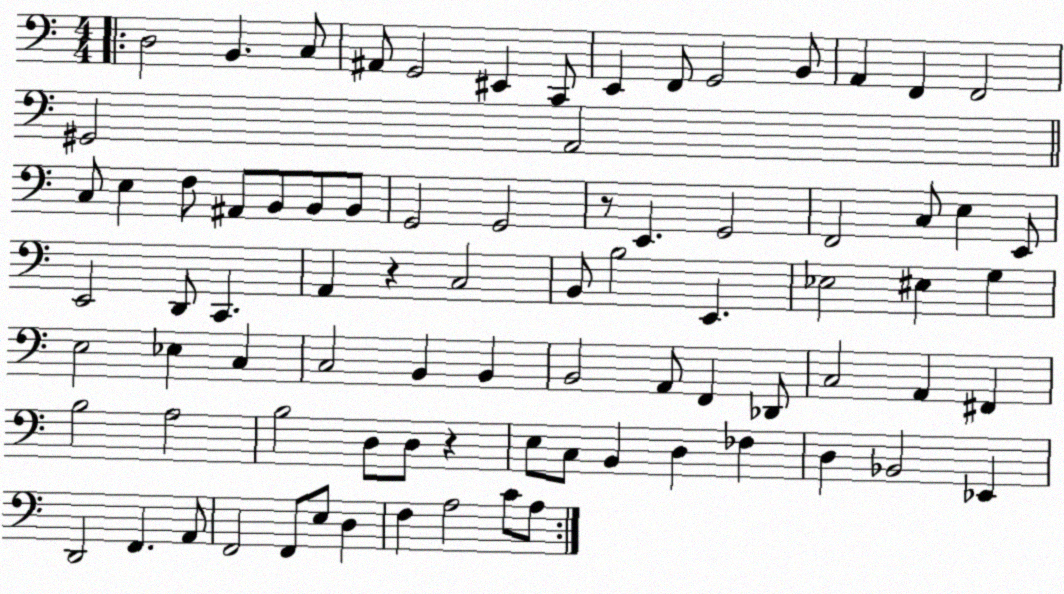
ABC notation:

X:1
T:
M:4/4
L:1/8
K:C clef=bass
|: D,4 B,,3 C, | ^A,, G,,4 ^E,,2 C,, | E,,2 F,, G,,4 B,, | A,,2 F,,2 F,,4 |
^G,,4 A,,4 ||
K:C clef=bass
C, E,2 F, ^A,, B,, B,, B,, | G,,4 G,,4 | z E,,3 G,,4 | F,,4 C, E,2 E,, |
E,,4 D,, C,,3 | A,,2 z2 C,4 | B,, B,4 E,,3 | _E,4 ^E,2 G,2 |
E,4 _E,2 C,2 | C,4 B,,2 B,,2 | B,,4 A,, F,,2 _D,, | C,4 A,,2 ^F,,2 |
B,4 A,4 | B,4 D, D, z2 | E, C, B,,2 D,2 _F,2 | D,2 _B,,4 _E,,2 |
D,,4 F,,3 A,, | F,,4 F,, E, D,2 | F,2 A,4 C A, :|